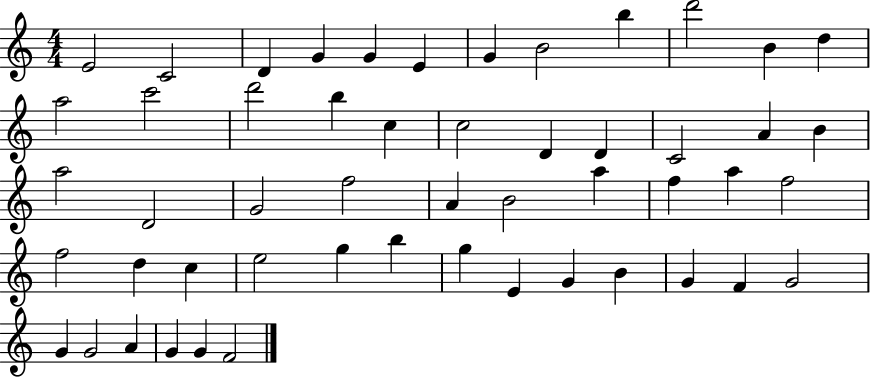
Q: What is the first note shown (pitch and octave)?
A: E4